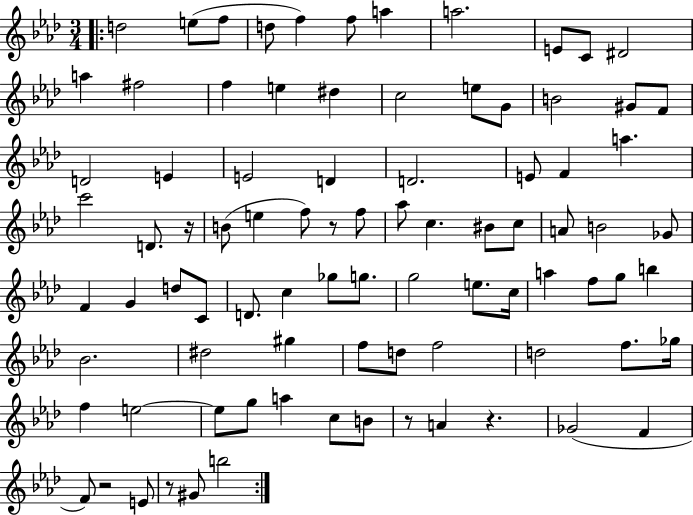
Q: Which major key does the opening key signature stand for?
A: Ab major